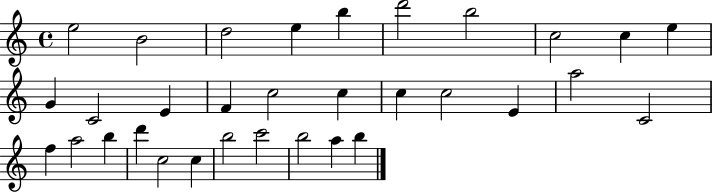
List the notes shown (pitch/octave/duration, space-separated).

E5/h B4/h D5/h E5/q B5/q D6/h B5/h C5/h C5/q E5/q G4/q C4/h E4/q F4/q C5/h C5/q C5/q C5/h E4/q A5/h C4/h F5/q A5/h B5/q D6/q C5/h C5/q B5/h C6/h B5/h A5/q B5/q